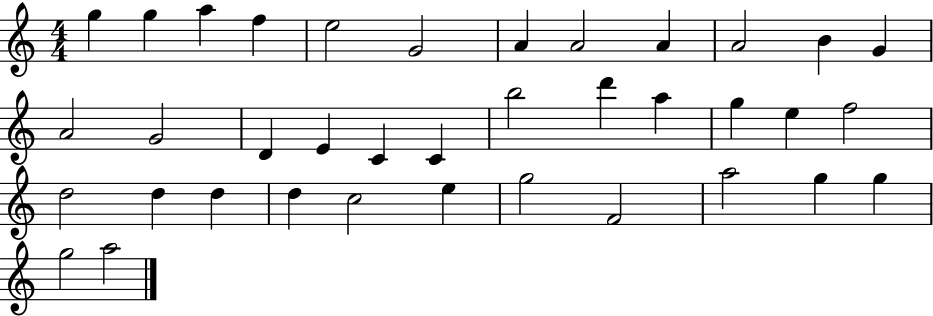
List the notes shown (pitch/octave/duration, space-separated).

G5/q G5/q A5/q F5/q E5/h G4/h A4/q A4/h A4/q A4/h B4/q G4/q A4/h G4/h D4/q E4/q C4/q C4/q B5/h D6/q A5/q G5/q E5/q F5/h D5/h D5/q D5/q D5/q C5/h E5/q G5/h F4/h A5/h G5/q G5/q G5/h A5/h